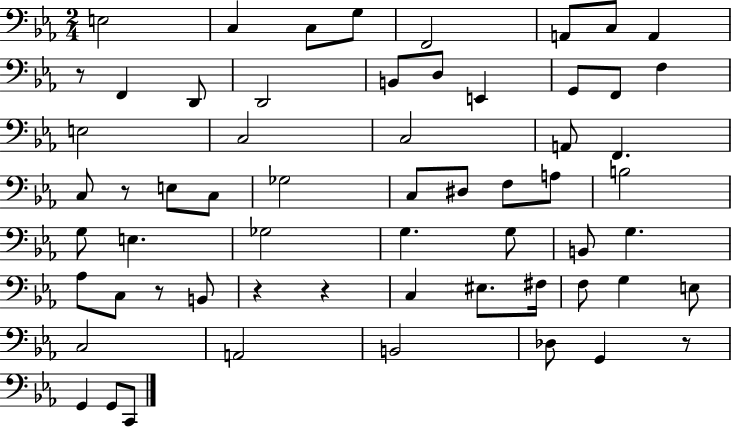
X:1
T:
M:2/4
L:1/8
K:Eb clef=bass
=E,4 | C,2 C, G, | F,,4 | =A,, C, =A,,2 |
z F,,2 D,, | D,,4 | =B,, D, =E,,2 | G,, F,, F,2 |
=E,4 | C,4 | C,4 | =A,, F,,3 |
C, z =E, C, | _G,4 | C, ^D, F, =A, | =B,4 |
G, =E,3 | _G,4 | G,3 G, | =B,, G,3 |
A, C, z =B,, | z2 z2 | C,2 ^E,3/2 ^F,/2 | F, G,2 =E, |
C,4 | =A,,4 | =B,,4 | _D, G,,2 z |
G,,2 G,, C,, |]